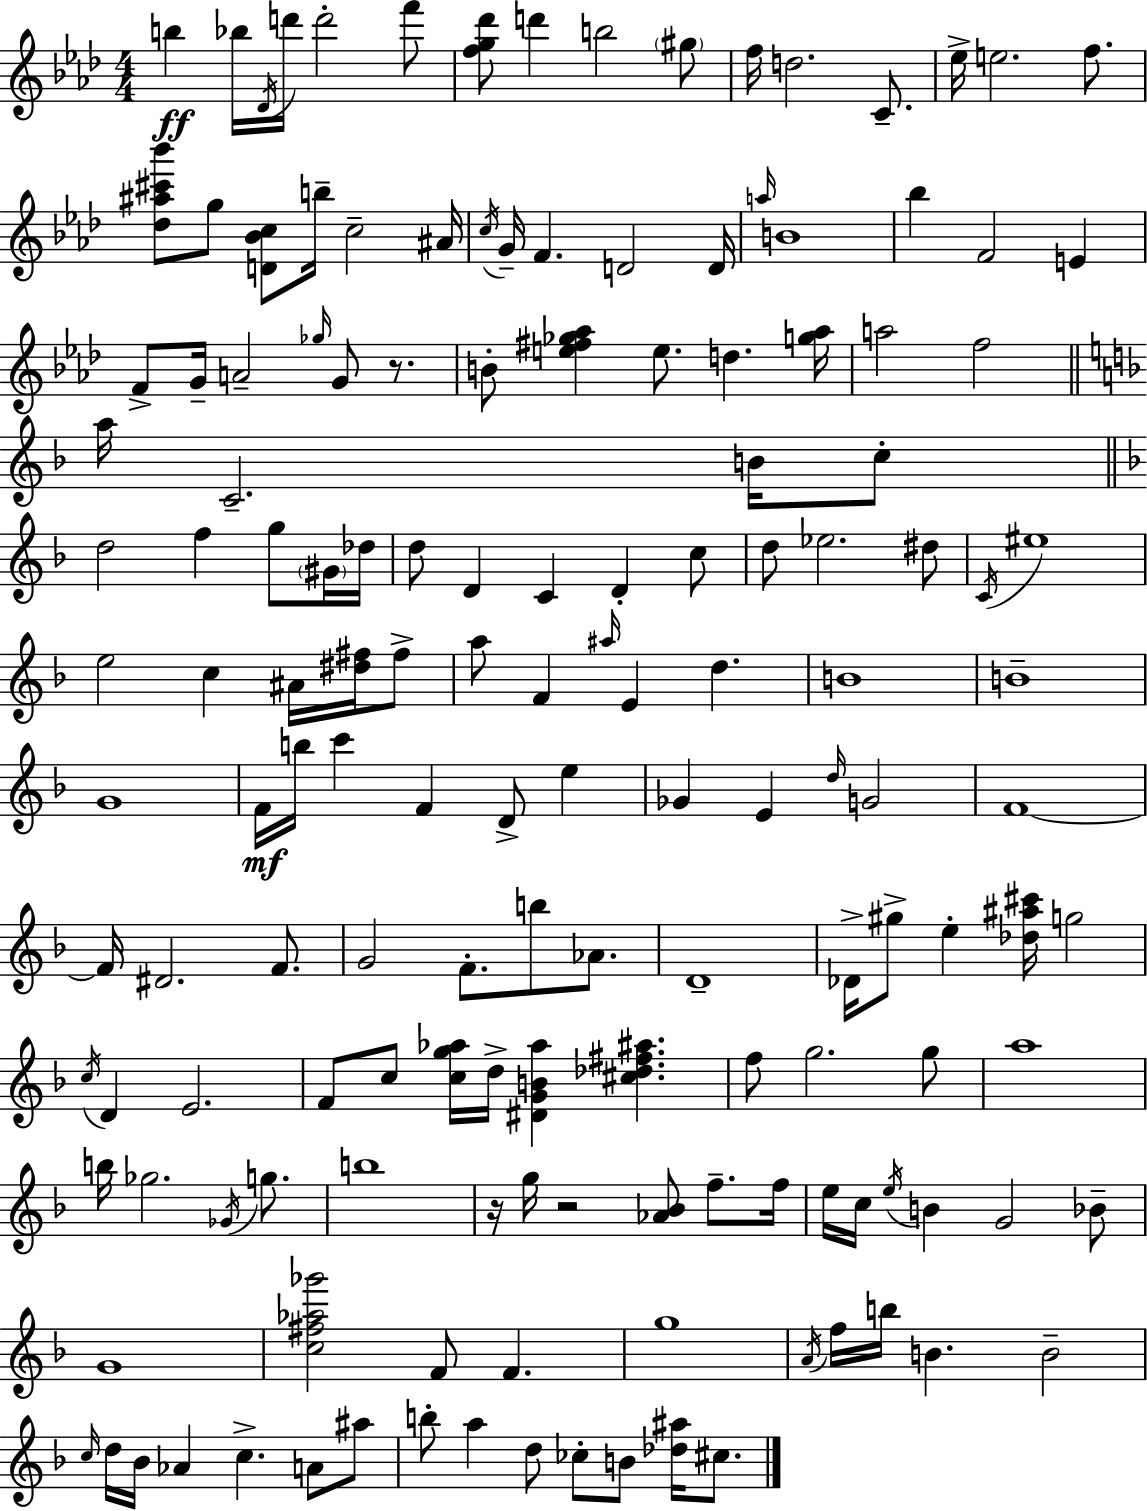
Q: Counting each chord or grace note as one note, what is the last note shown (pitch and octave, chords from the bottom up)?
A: C#5